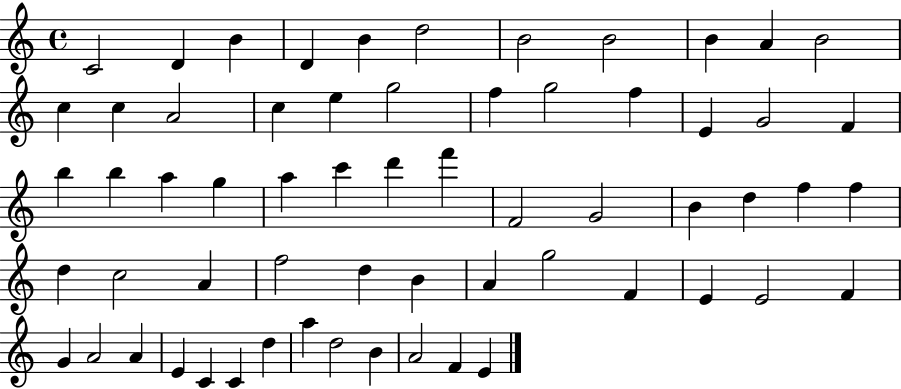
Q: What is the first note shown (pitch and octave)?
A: C4